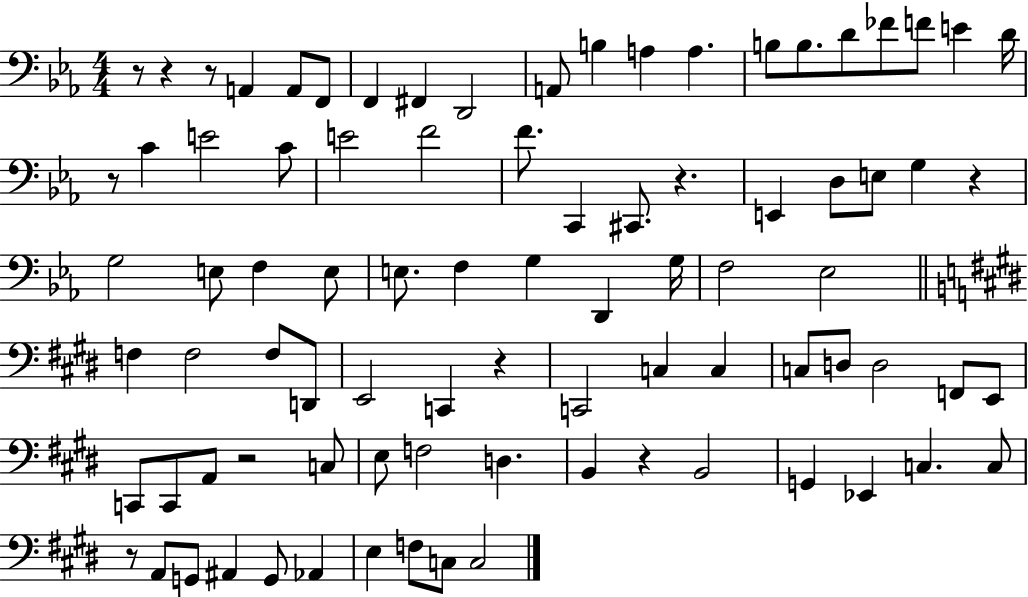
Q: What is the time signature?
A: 4/4